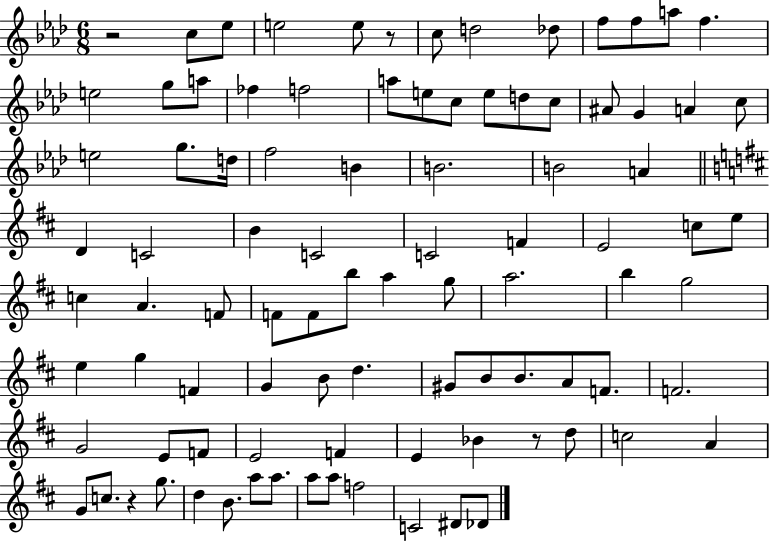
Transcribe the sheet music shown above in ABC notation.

X:1
T:
M:6/8
L:1/8
K:Ab
z4 c e | =e4 =e z | c =d4 _d | f f =a f3 |
=e4 g =a | _f2 =f4 | =a =e c =e =d c | ^A G2 =A2 c |
=e4 g3/2 =d/2 | f4 =B2 | =B6 | =B4 =A2 ||
K:D
D2 =C4 | B2 =C4 | =C4 =F2 | E4 =c e |
=c2 A3 =F | =F =F b a2 g | a6 | b2 g4 |
e2 g2 =F2 | G2 B d3 | ^G B B3/2 A =F3/2 | =F6 |
G4 E =F | E4 =F2 | E2 _B2 z d | =c4 A2 |
G =c3/2 z2 g3/2 | d2 B3/2 a a3/2 | a a =f4 | =C4 ^D _D |]